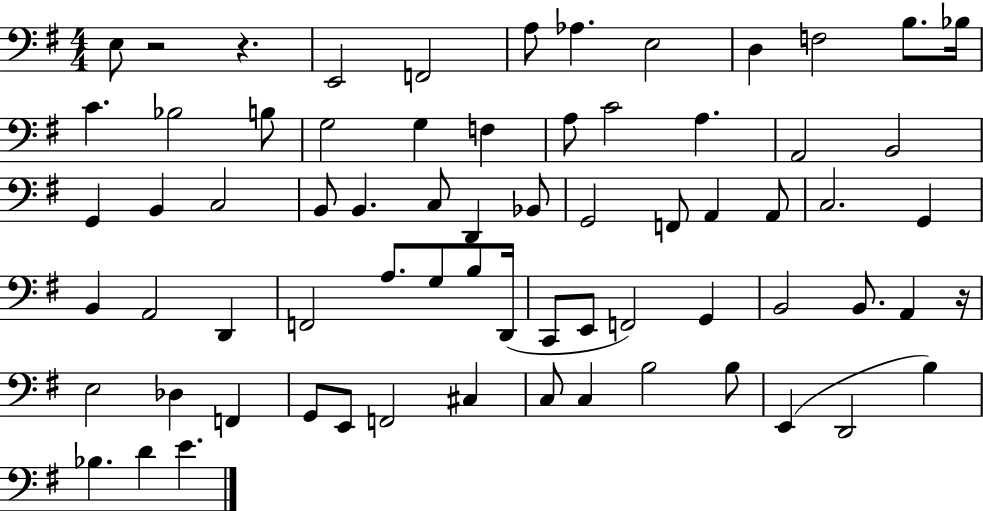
X:1
T:
M:4/4
L:1/8
K:G clef=bass
E, z4 z3 | E,,4 =F,,4 | A, _A,3 E,4 | D,2 =F,4 B,3/2 _B,/2 |
C3 _B,4 =B, | G,4 G,2 =F,2 | A, C4 A,3 | A,,4 B,,4 |
G,,2 B,,2 C,4 | B,, B,,3 C, D,,2 _B,, | G,,4 =F,, A,,2 A,, | C,6 G,,2 |
B,,2 A,,4 D,,2 | =F,,4 A,3/2 G, B, (D,,/2 | C,, E,, =F,,4) G,,2 | B,,4 B,,3/2 A,,2 z/2 |
E,4 _D,2 =F,,2 | G,, E,, =F,,4 ^C,2 | C, C,2 B,4 B, | (E,,2 D,,4 B,2) |
_B,3 D2 E3 |]